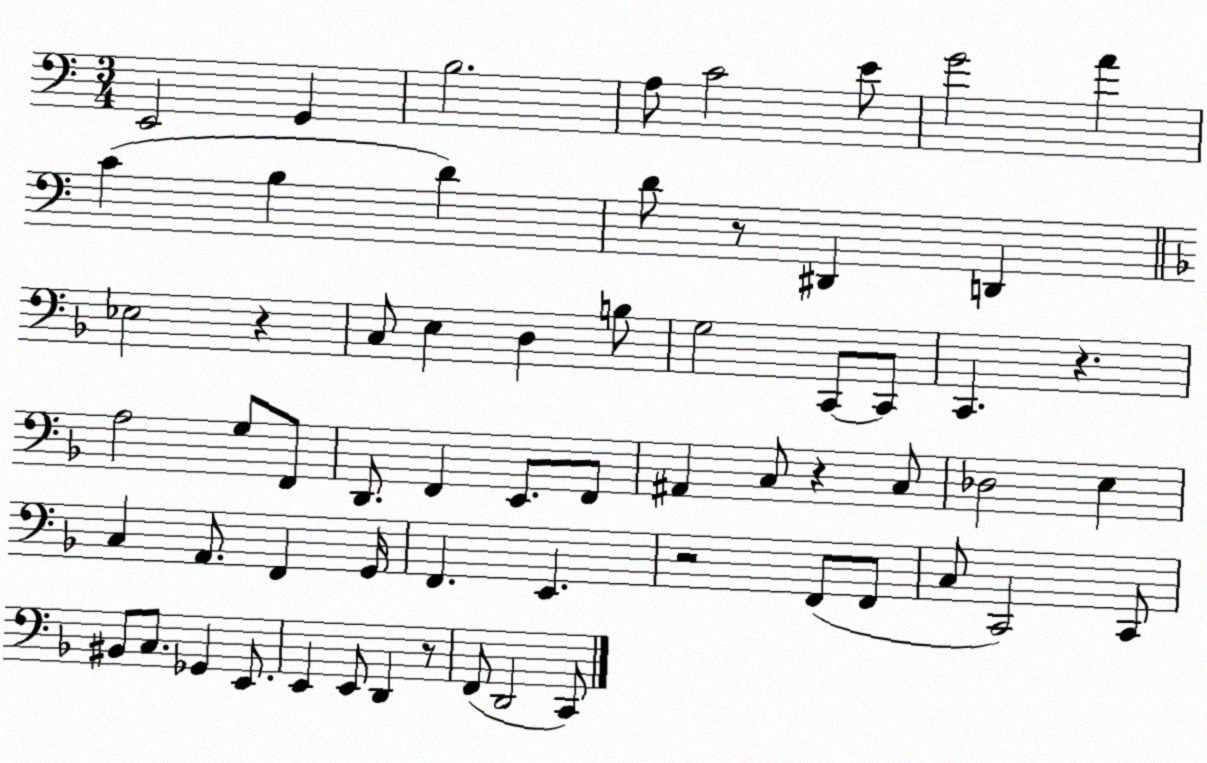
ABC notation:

X:1
T:
M:3/4
L:1/8
K:C clef=bass
E,,4 G,,2 | B,6 | A, C4 E | G4 A2 |
(C2 B,2 D2) | D z ^D,,2 =D,,2 ||
K:Dm clef=bass
_E,4 z2 | C, E,2 D,2 =B, | G,4 C,,- C,, | C,,3 z3 |
A,4 G, F,, | D,,3/2 F,,2 E,,3/2 F,, | ^A,,2 C, z2 C, | _D,4 E,2 |
C,2 A,,3/2 F,,2 G,,/2 | F,,3 E,,3 | z4 (F,, F,, | C, C,,4) C,, |
^B,, C,3/2 _G,,2 E,,3/2 | E,,2 E,, D,,2 z | (F,, D,,4 C,,) |]